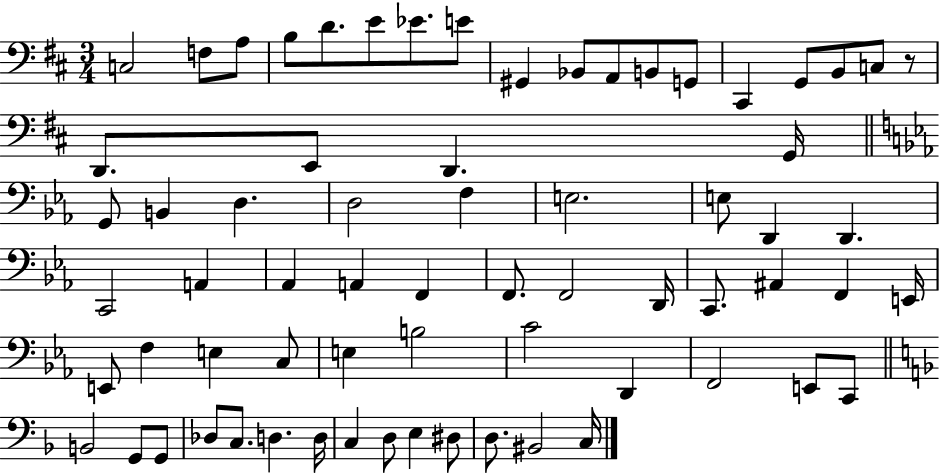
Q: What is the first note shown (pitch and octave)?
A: C3